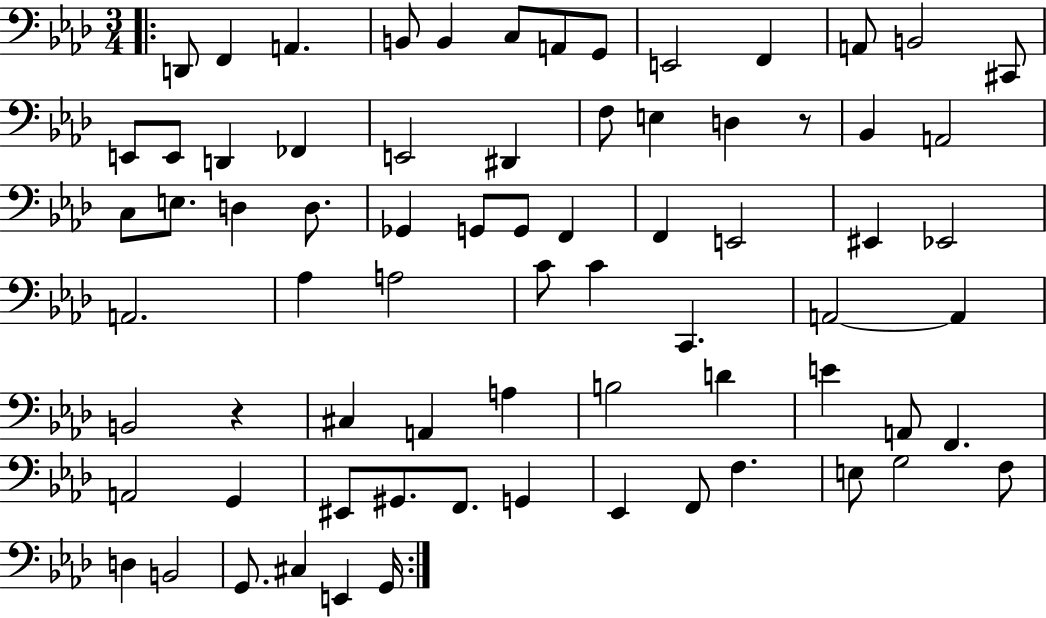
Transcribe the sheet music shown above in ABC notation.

X:1
T:
M:3/4
L:1/8
K:Ab clef=bass
|: =D,, F,,2 =A,,3 | =B,, =B,,2 C, =A,, G,, | =E,,4 F,,2 | =A,, =B,,4 ^C,, |
=E,, =E,, =D,,2 _F,,2 | =E,,4 ^D,,2 | F, =E,2 =D,2 z | B,,2 =A,,4 |
C, =E,3/2 =D,2 =D,3/2 | _G,,2 =G,, =G,, F,,2 | F,,2 =E,,4 | ^E,,2 _E,,4 |
=A,,6 | A,2 =A,4 | C C2 C,,3 | =A,,4- =A,,2 |
=B,,4 z2 | ^C,2 =A,,2 =A,2 | =B,4 =D2 | =E2 =A,, F,,3 |
=A,,4 G,,2 | ^E,, ^G,,3/2 F,,3/2 =G,,2 | E,,2 F,, F,3 | =E, G,4 F, |
=D,2 =B,,4 | G,,3/2 ^C,2 =E,,2 G,,/2 :|